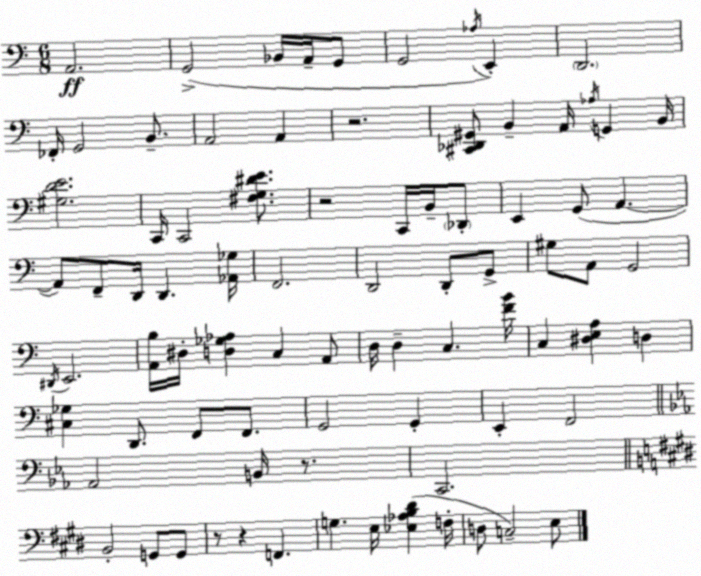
X:1
T:
M:6/8
L:1/8
K:Am clef=bass
!ff!A,,6 | (!accent!G,,4 _B,,/2 !tenuto!A,,/2 G,, | G,,4 {/_A,/2} .E,,2) | D,,6 |
._F,,/2 G,,4 !tenuto!B,,3/2 | A,,4 A,,2 | z6 | [^C,,_D,,^G,,] !tenuto!B,,2 A,,/2 {/_A,/2} =G,,2 B,,/2 |
[^G,DE]6 | C,,/2 C,,4 [^F,G,^DE]3/2 | z4 C,,/2 !tenuto!B,,/2 ._D,, | E,,2 (G,, A,,3- |
A,,) !tenuto!F,, D,,/2 D,,3 [_A,,_G,]/2 | F,,6 | D,,4 .D,, !accent!G,, | ^G, A,, =G,,4 |
{/^D,,/2} E,,6 | [A,,B,]/2 .^D,/2 [=D,_G,_A,]2 C,2 =A,, | D,/2 !tenuto!D,2 C,3 [FB]/2 | C,2 [^D,E,A,]2 =D,2 |
[^C,_G,]2 D,,3/2 F,, F,,3/2 | G,,4 .G,,2 | .E,,2 F,,4 ||
K:Eb clef=bass
A,,4 =B,,/2 z3/2 | C,,6 ||
K:E clef=bass
.B,,4 =G,, =G,, | z z2 =F,,3 | =G,3 E,/2 ([_E,_A,B,D]2 .=F,/2 | =D, !tenuto!=C,4) E, |]